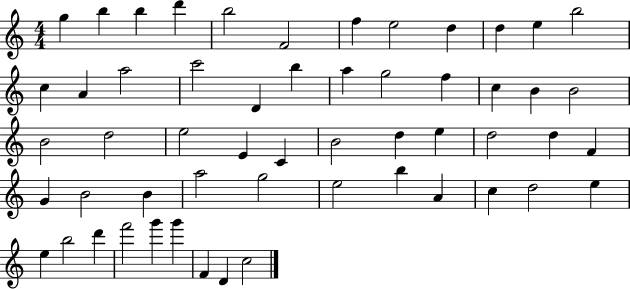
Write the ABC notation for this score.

X:1
T:
M:4/4
L:1/8
K:C
g2 b2 b2 d'2 | b4 F4 | f2 e4 d2 | d2 e2 b4 |
c2 A2 a4 | c'4 D2 b2 | a2 g4 f2 | c2 B2 B4 |
B4 d4 | e4 E2 C2 | B4 d2 e2 | d4 d2 F2 |
G2 B4 B2 | a4 g4 | e4 b2 A2 | c2 d4 e2 |
e2 b4 d'2 | f'4 g'2 g'2 | F2 D2 c4 |]